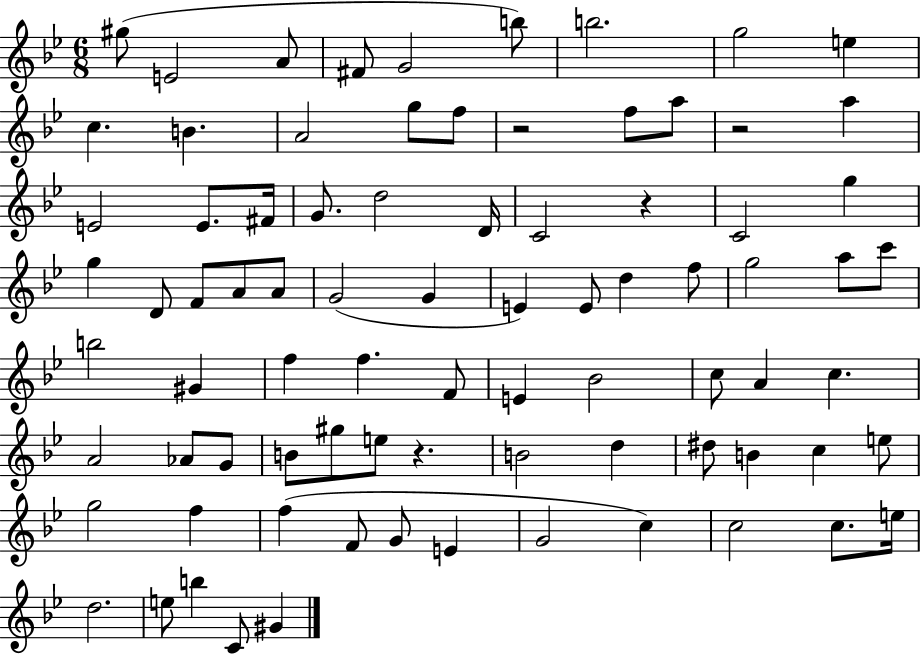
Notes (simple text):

G#5/e E4/h A4/e F#4/e G4/h B5/e B5/h. G5/h E5/q C5/q. B4/q. A4/h G5/e F5/e R/h F5/e A5/e R/h A5/q E4/h E4/e. F#4/s G4/e. D5/h D4/s C4/h R/q C4/h G5/q G5/q D4/e F4/e A4/e A4/e G4/h G4/q E4/q E4/e D5/q F5/e G5/h A5/e C6/e B5/h G#4/q F5/q F5/q. F4/e E4/q Bb4/h C5/e A4/q C5/q. A4/h Ab4/e G4/e B4/e G#5/e E5/e R/q. B4/h D5/q D#5/e B4/q C5/q E5/e G5/h F5/q F5/q F4/e G4/e E4/q G4/h C5/q C5/h C5/e. E5/s D5/h. E5/e B5/q C4/e G#4/q